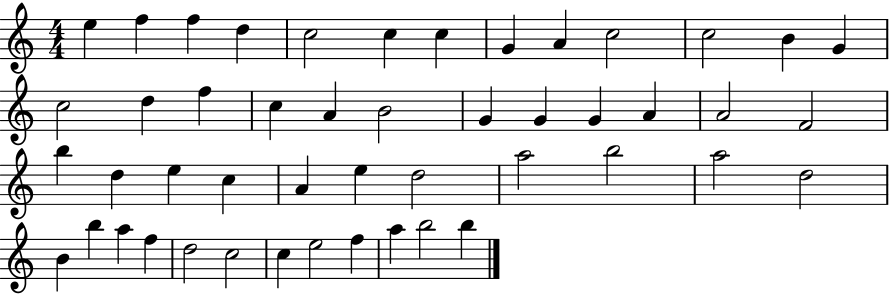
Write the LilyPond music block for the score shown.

{
  \clef treble
  \numericTimeSignature
  \time 4/4
  \key c \major
  e''4 f''4 f''4 d''4 | c''2 c''4 c''4 | g'4 a'4 c''2 | c''2 b'4 g'4 | \break c''2 d''4 f''4 | c''4 a'4 b'2 | g'4 g'4 g'4 a'4 | a'2 f'2 | \break b''4 d''4 e''4 c''4 | a'4 e''4 d''2 | a''2 b''2 | a''2 d''2 | \break b'4 b''4 a''4 f''4 | d''2 c''2 | c''4 e''2 f''4 | a''4 b''2 b''4 | \break \bar "|."
}